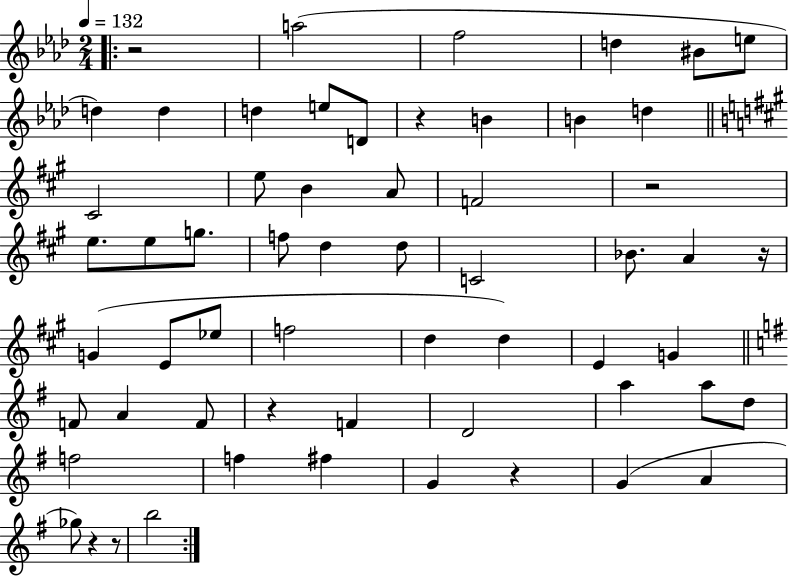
X:1
T:
M:2/4
L:1/8
Q:1/4=132
K:Ab
|: z4 | (=a4 | f4 | =d2 ^B =e |
=d2) =d2 | =d2 =e =D | z2 =B2 | =B2 =d2 ||
K:A
C4 | e B2 A | =F4 | z4 |
e3/2 e =g3/2 | =f d2 d | =C4 | _B3/2 A2 z/2 |
(=G2 E _e | =f4 | d2 d2) | E2 =G2 ||
K:Em
=F A2 =F | z2 =F2 | D4 | a2 a d |
=f4 | =f2 ^f2 | G2 z2 | (G2 A2 |
_g) z2 z | b4 :|